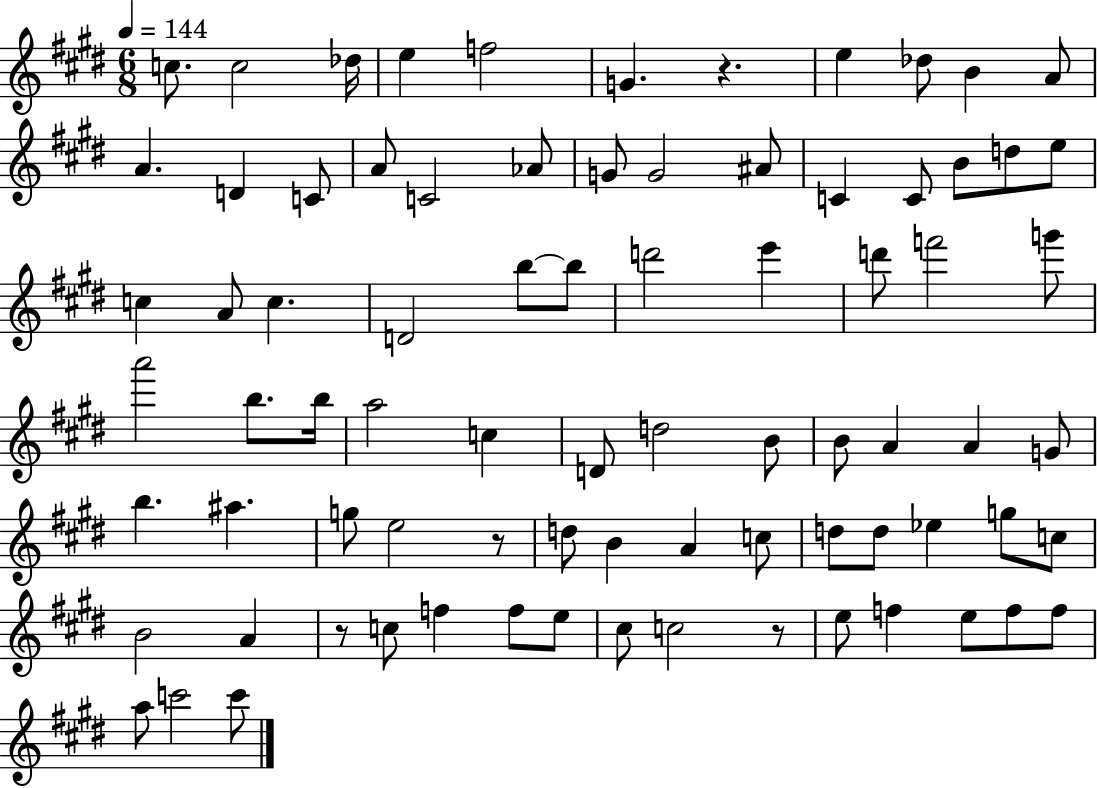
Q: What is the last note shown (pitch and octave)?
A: C6